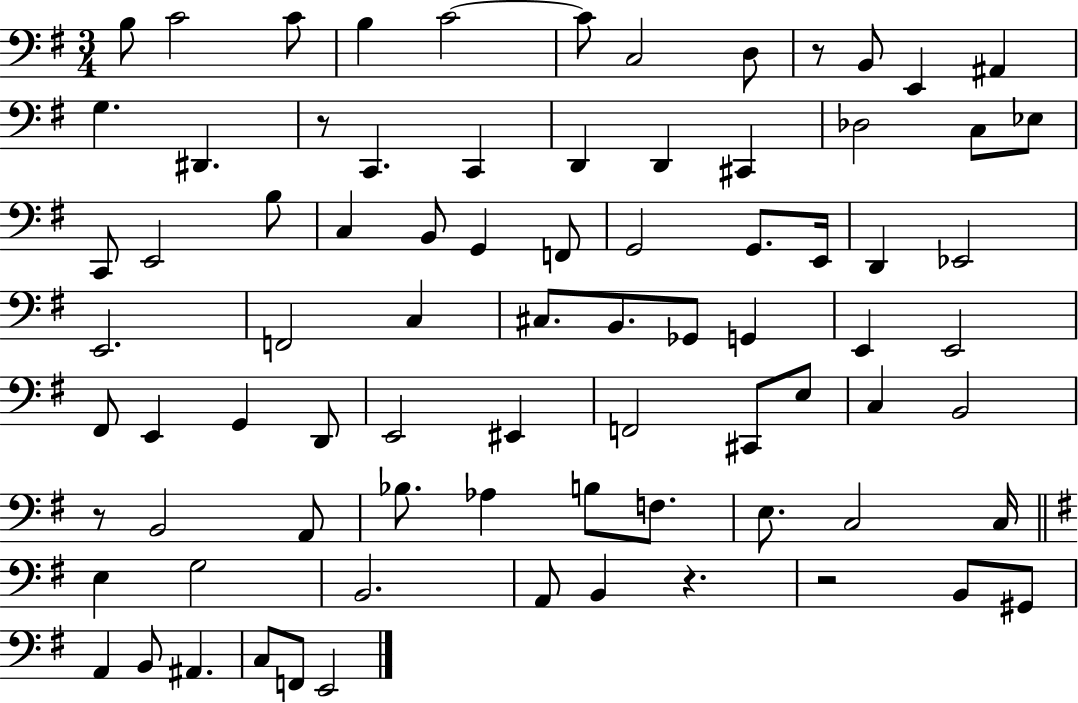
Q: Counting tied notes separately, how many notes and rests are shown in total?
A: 80